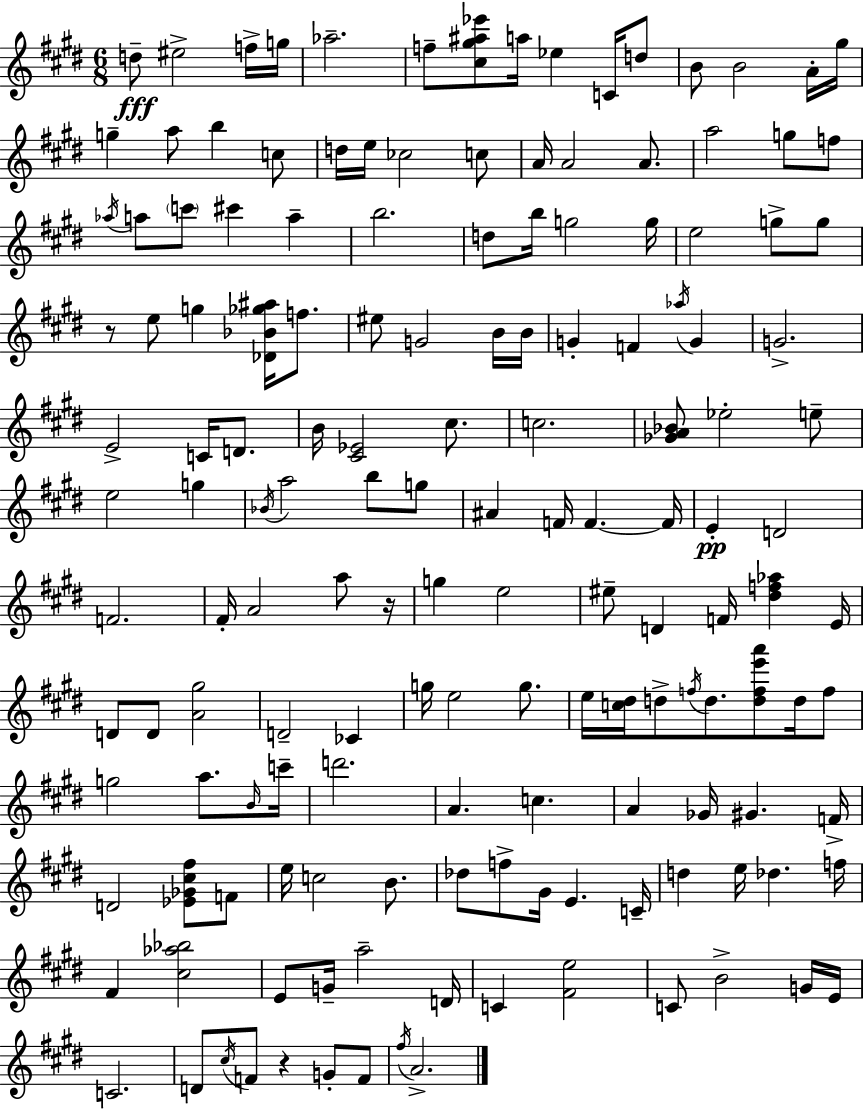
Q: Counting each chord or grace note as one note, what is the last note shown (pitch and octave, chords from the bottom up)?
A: A4